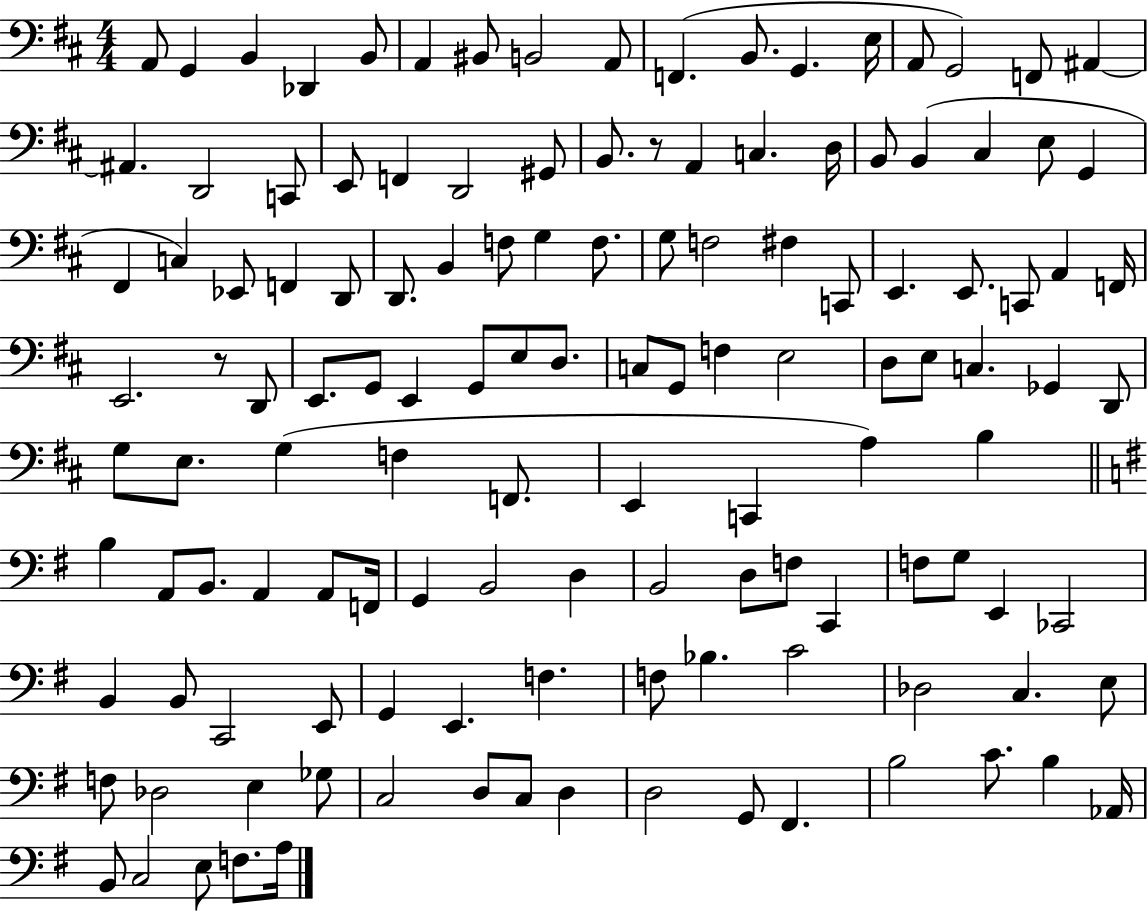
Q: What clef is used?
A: bass